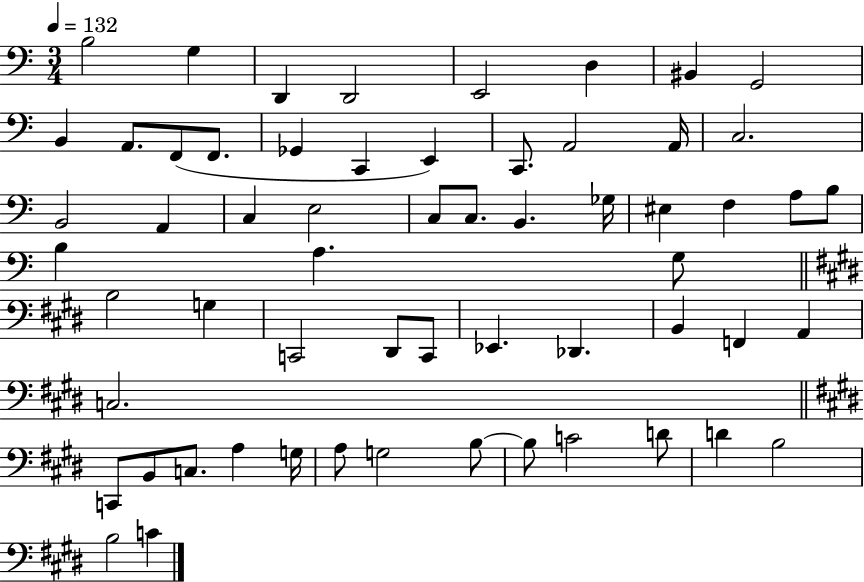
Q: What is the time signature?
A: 3/4